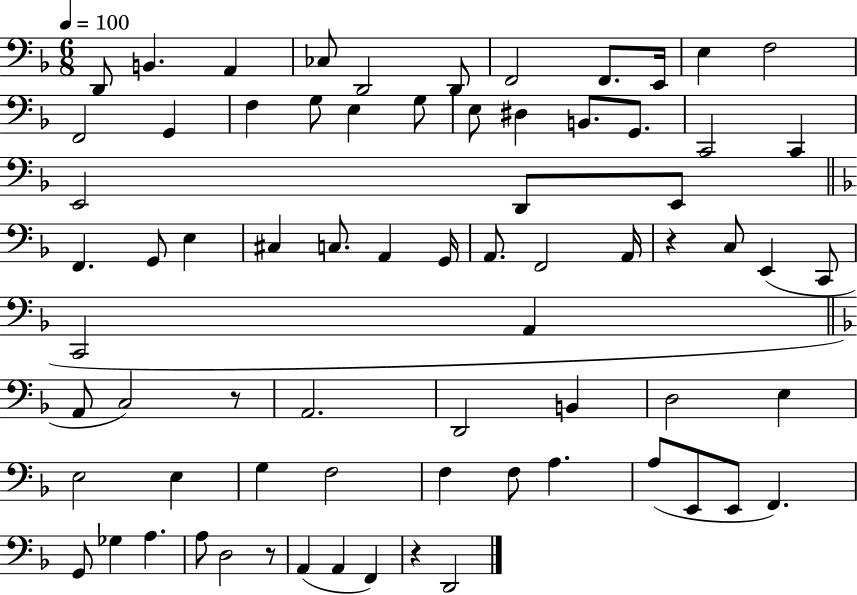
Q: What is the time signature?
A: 6/8